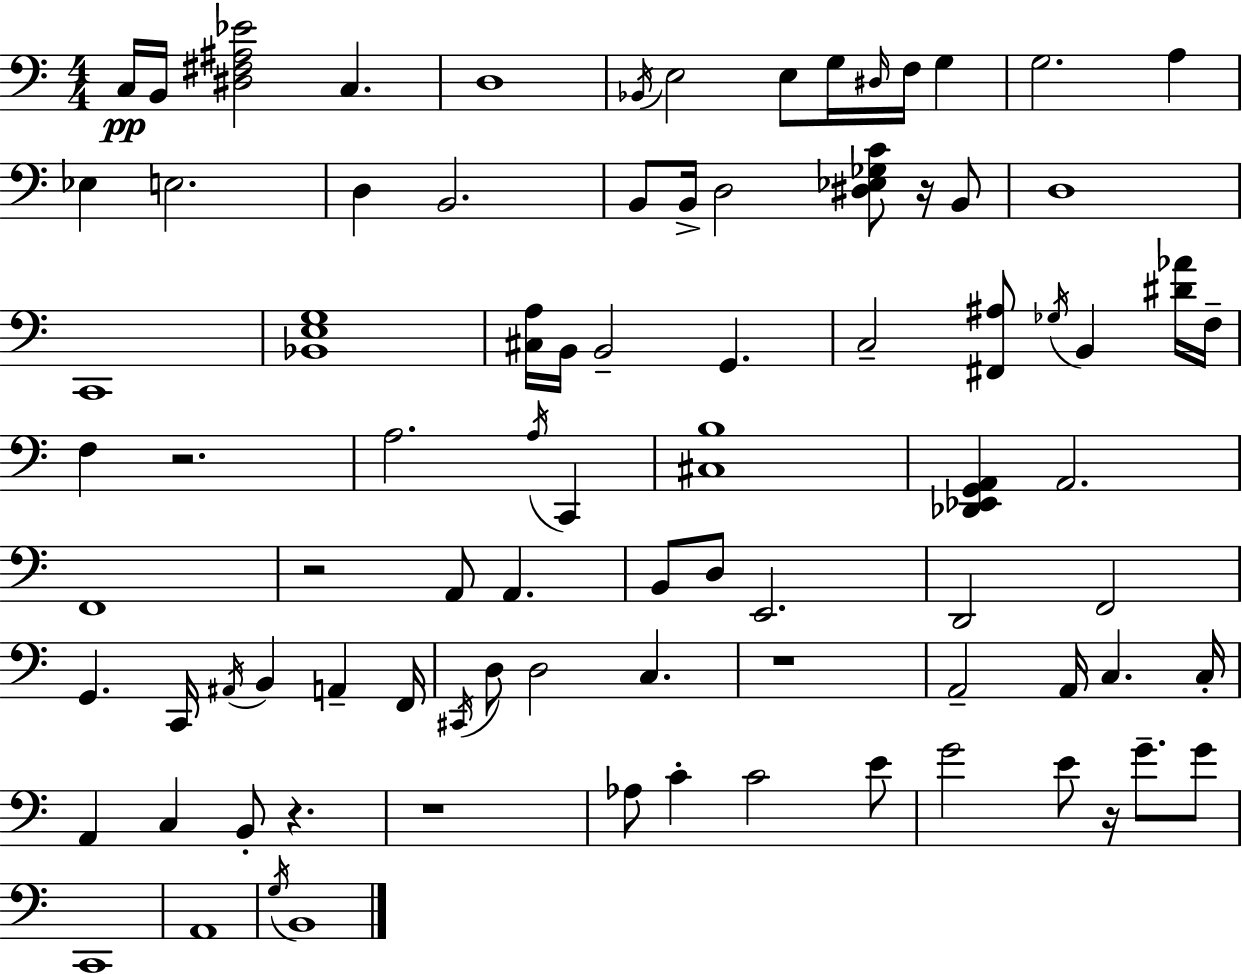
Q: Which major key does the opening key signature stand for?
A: C major